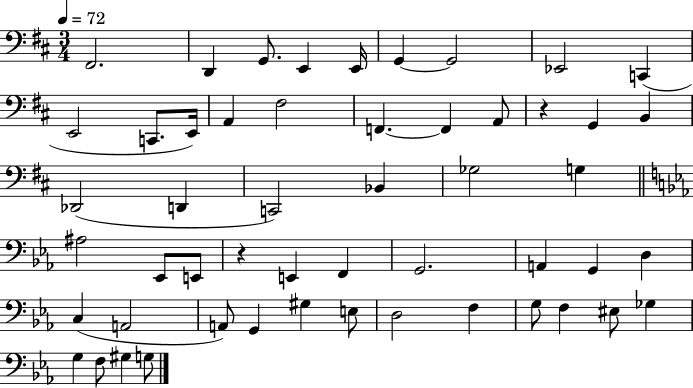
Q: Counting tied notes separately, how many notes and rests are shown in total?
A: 52